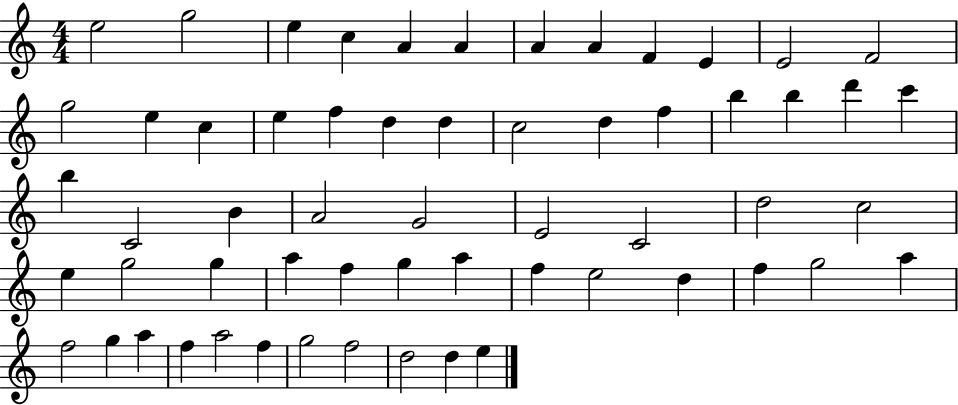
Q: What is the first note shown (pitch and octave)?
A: E5